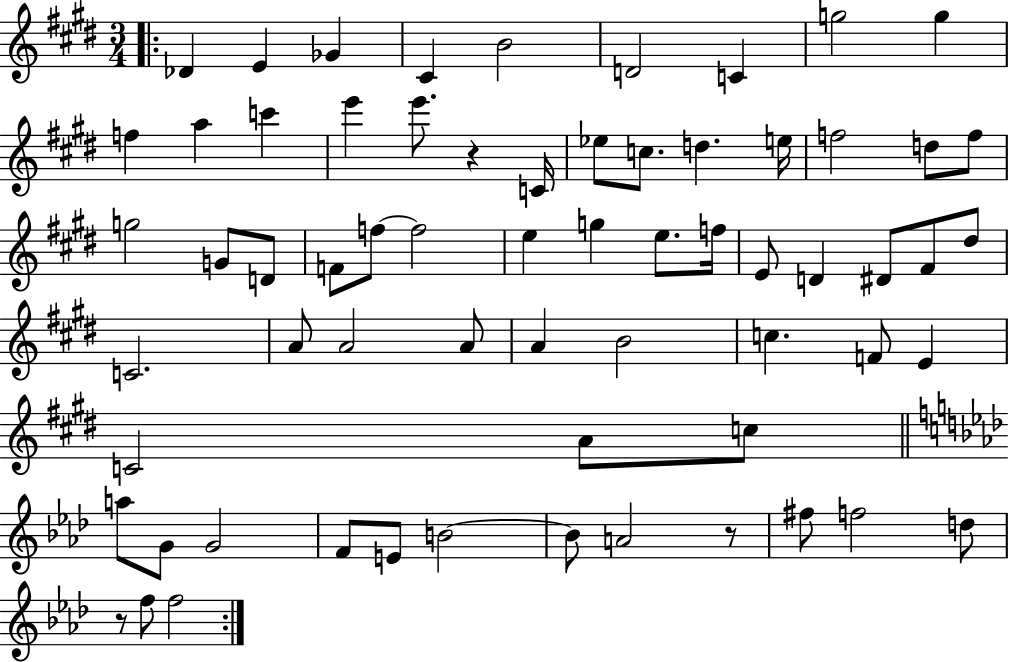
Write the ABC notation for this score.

X:1
T:
M:3/4
L:1/8
K:E
|: _D2 E2 _G2 | C2 B4 | =D4 =C2 | =g4 =g2 |
=f2 a2 =c'2 | e'2 e'3/2 z2 =C/2 | _e =c3/2 =d3 =e/2 | =f4 =d =f |
=g4 =G =D | =F =f- =f4 | e2 =g2 e3/2 =f/2 | E =D2 ^D F ^d |
=C6 | A A4 A | A2 B4 | =c3 =F E2 |
=C4 A =c ||
K:Fm
=a G G4 | F =E =B4- | =B =A4 z | ^f =f4 =d |
z f f4 :|